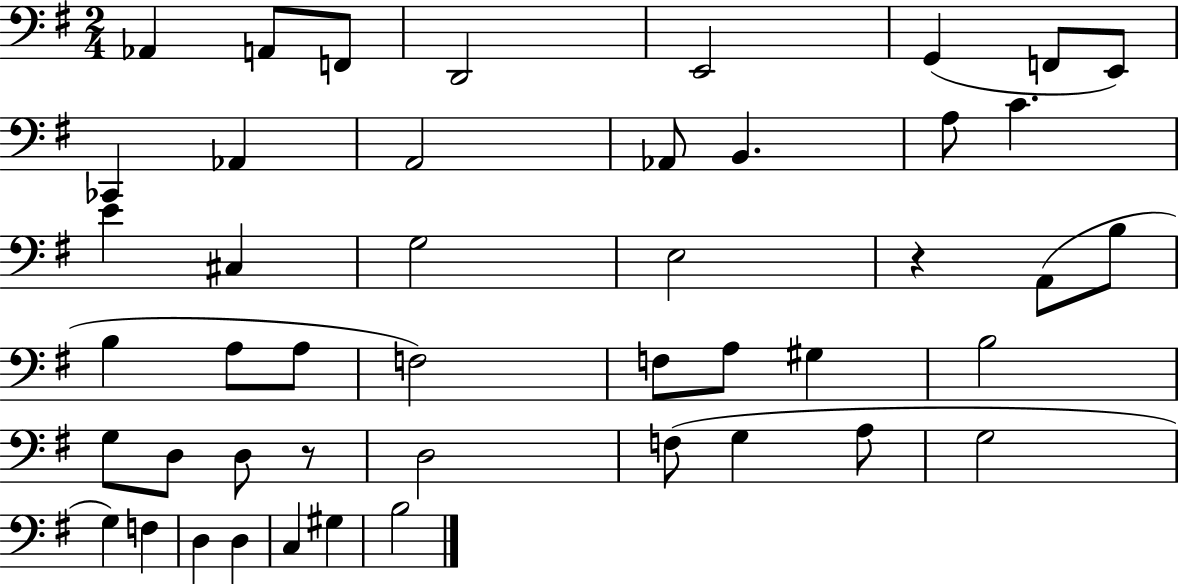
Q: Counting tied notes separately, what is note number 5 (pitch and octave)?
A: E2